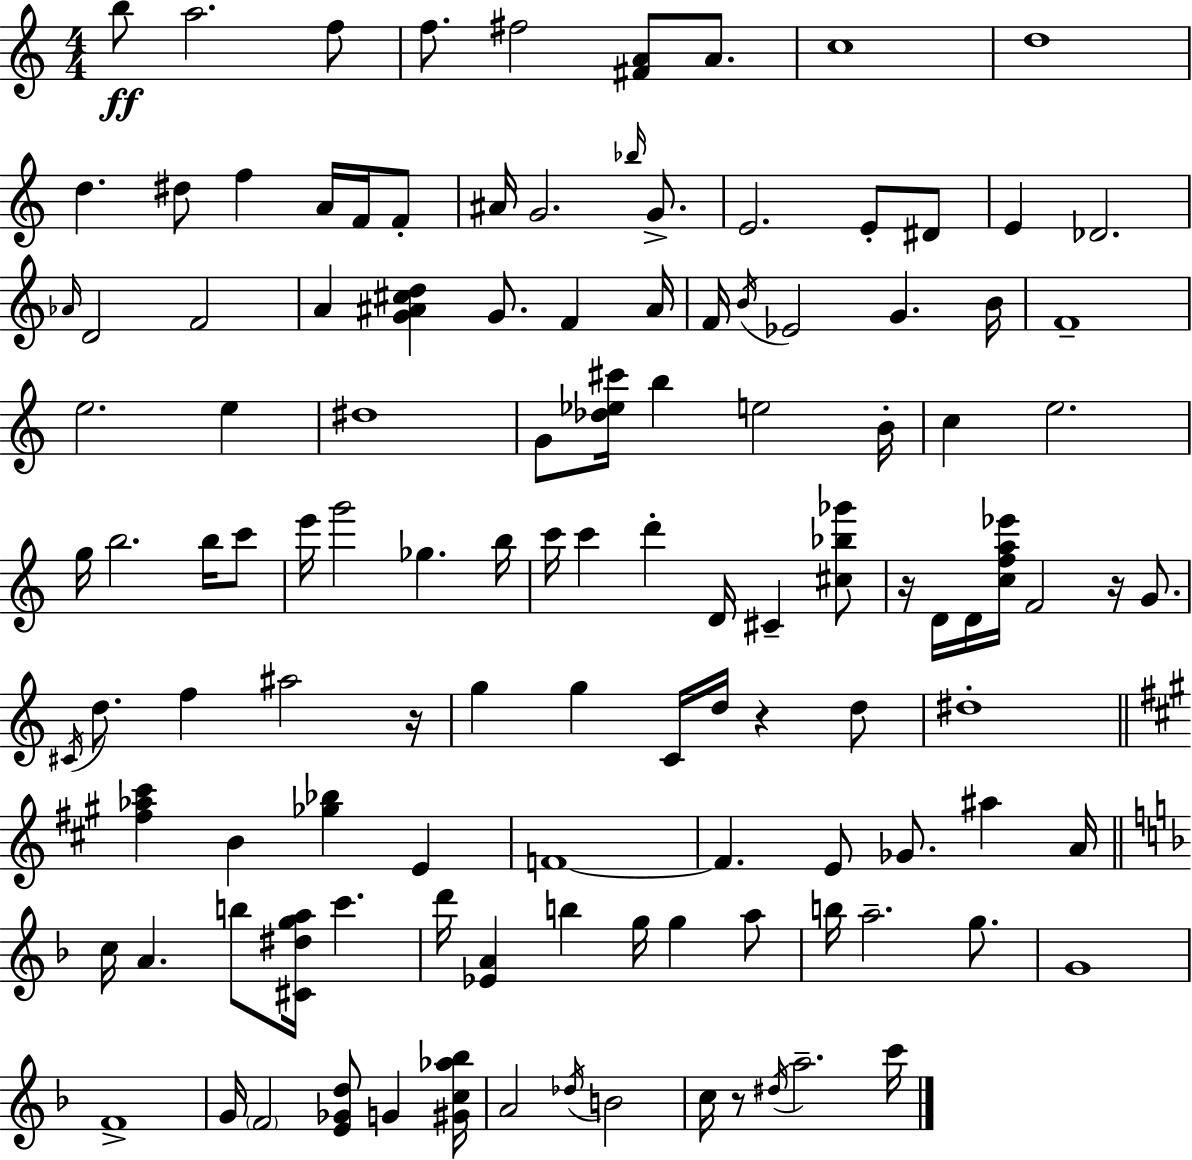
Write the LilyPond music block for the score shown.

{
  \clef treble
  \numericTimeSignature
  \time 4/4
  \key c \major
  b''8\ff a''2. f''8 | f''8. fis''2 <fis' a'>8 a'8. | c''1 | d''1 | \break d''4. dis''8 f''4 a'16 f'16 f'8-. | ais'16 g'2. \grace { bes''16 } g'8.-> | e'2. e'8-. dis'8 | e'4 des'2. | \break \grace { aes'16 } d'2 f'2 | a'4 <g' ais' cis'' d''>4 g'8. f'4 ais'16 | f'16 \acciaccatura { b'16 } ees'2 g'4. b'16 | f'1-- | \break e''2. e''4 | dis''1 | g'8 <des'' ees'' cis'''>16 b''4 e''2 b'16-. | c''4 e''2. | \break g''16 b''2. b''16 c'''8 | e'''16 g'''2 ges''4. b''16 | c'''16 c'''4 d'''4-. d'16 cis'4-- <cis'' bes'' ges'''>8 | r16 d'16 d'16 <c'' f'' a'' ees'''>16 f'2 r16 g'8. | \break \acciaccatura { cis'16 } d''8. f''4 ais''2 r16 | g''4 g''4 c'16 d''16 r4 d''8 | dis''1-. | \bar "||" \break \key a \major <fis'' aes'' cis'''>4 b'4 <ges'' bes''>4 e'4 | f'1~ | f'4. e'8 ges'8. ais''4 a'16 | \bar "||" \break \key f \major c''16 a'4. b''8 <cis' dis'' g'' a''>16 c'''4. | d'''16 <ees' a'>4 b''4 g''16 g''4 a''8 | b''16 a''2.-- g''8. | g'1 | \break f'1-> | g'16 \parenthesize f'2 <e' ges' d''>8 g'4 <gis' c'' aes'' bes''>16 | a'2 \acciaccatura { des''16 } b'2 | c''16 r8 \acciaccatura { dis''16 } a''2.-- c'''16 | \break \bar "|."
}